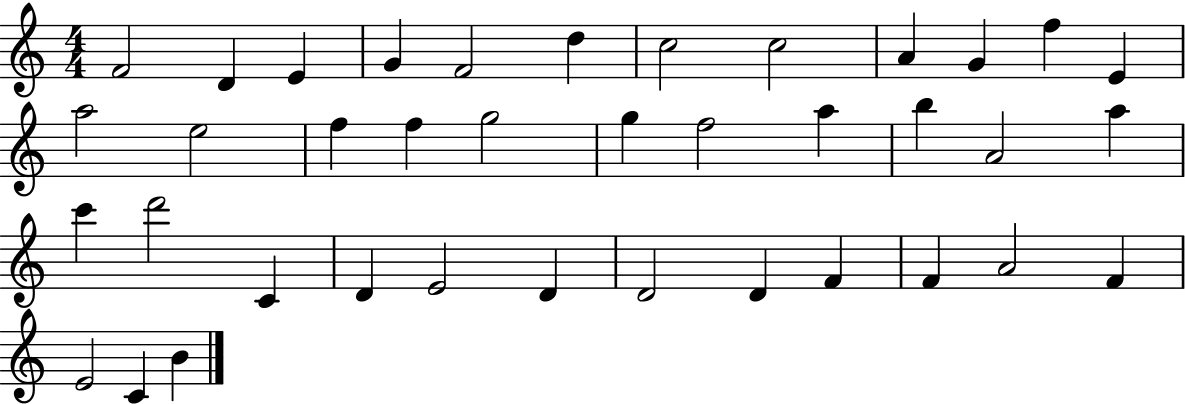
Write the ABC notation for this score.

X:1
T:
M:4/4
L:1/8
K:C
F4 D2 E2 | G2 F4 d2 | c4 c4 | A2 G2 f2 E2 |
a4 e4 | f2 f2 g4 | g2 f4 a2 | b2 A4 a2 |
c'2 d'4 C2 | D2 E4 D2 | D4 D2 F2 | F2 A4 F2 |
E4 C2 B2 |]